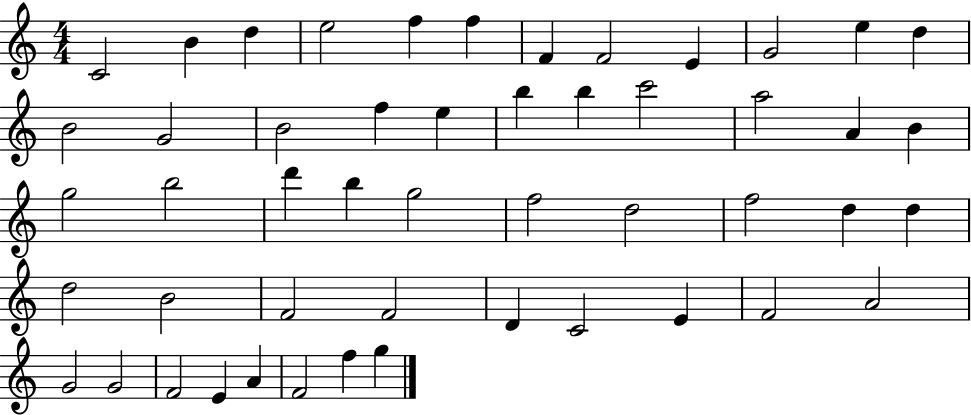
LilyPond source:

{
  \clef treble
  \numericTimeSignature
  \time 4/4
  \key c \major
  c'2 b'4 d''4 | e''2 f''4 f''4 | f'4 f'2 e'4 | g'2 e''4 d''4 | \break b'2 g'2 | b'2 f''4 e''4 | b''4 b''4 c'''2 | a''2 a'4 b'4 | \break g''2 b''2 | d'''4 b''4 g''2 | f''2 d''2 | f''2 d''4 d''4 | \break d''2 b'2 | f'2 f'2 | d'4 c'2 e'4 | f'2 a'2 | \break g'2 g'2 | f'2 e'4 a'4 | f'2 f''4 g''4 | \bar "|."
}